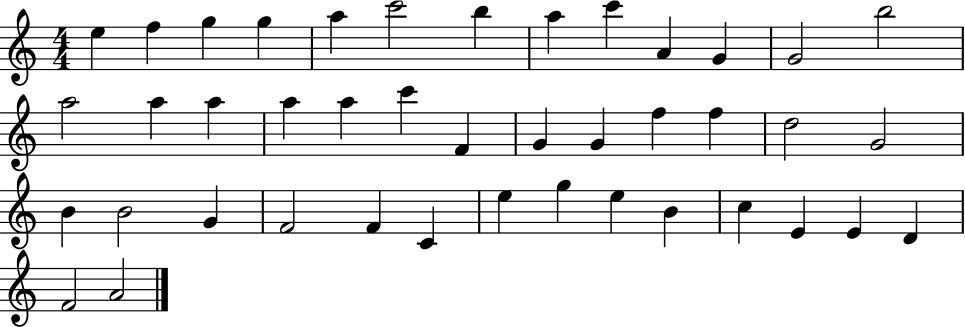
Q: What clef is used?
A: treble